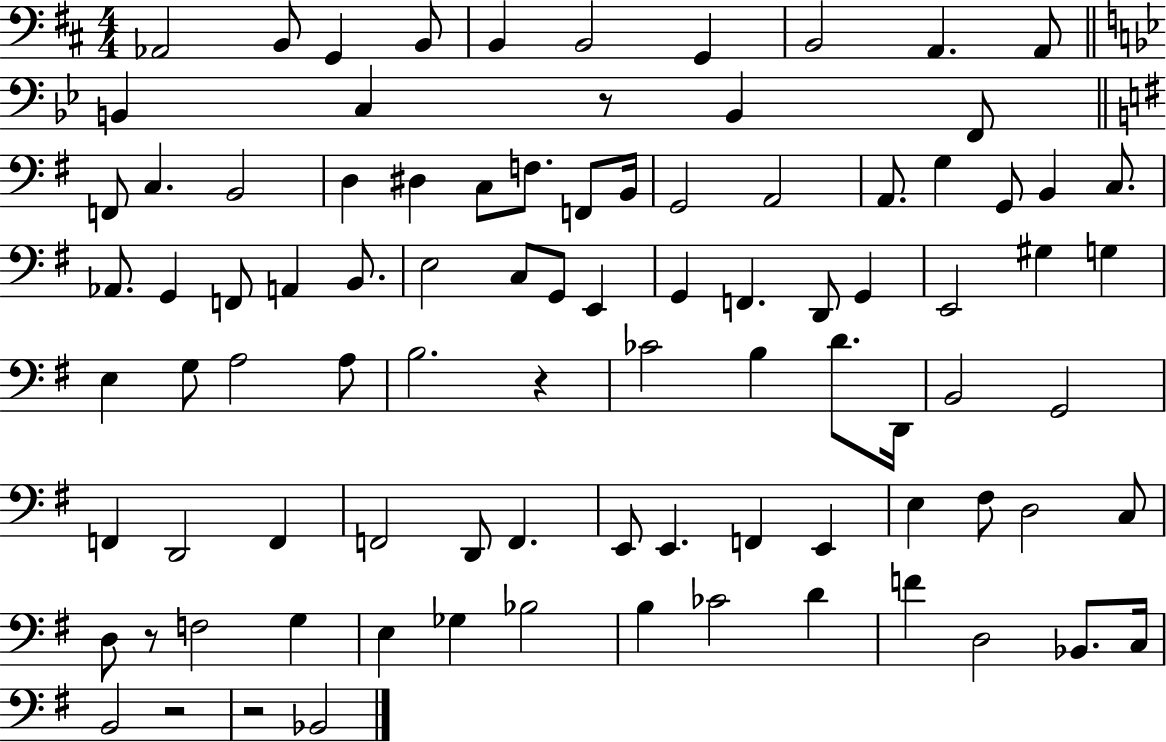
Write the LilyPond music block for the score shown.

{
  \clef bass
  \numericTimeSignature
  \time 4/4
  \key d \major
  aes,2 b,8 g,4 b,8 | b,4 b,2 g,4 | b,2 a,4. a,8 | \bar "||" \break \key g \minor b,4 c4 r8 b,4 f,8 | \bar "||" \break \key g \major f,8 c4. b,2 | d4 dis4 c8 f8. f,8 b,16 | g,2 a,2 | a,8. g4 g,8 b,4 c8. | \break aes,8. g,4 f,8 a,4 b,8. | e2 c8 g,8 e,4 | g,4 f,4. d,8 g,4 | e,2 gis4 g4 | \break e4 g8 a2 a8 | b2. r4 | ces'2 b4 d'8. d,16 | b,2 g,2 | \break f,4 d,2 f,4 | f,2 d,8 f,4. | e,8 e,4. f,4 e,4 | e4 fis8 d2 c8 | \break d8 r8 f2 g4 | e4 ges4 bes2 | b4 ces'2 d'4 | f'4 d2 bes,8. c16 | \break b,2 r2 | r2 bes,2 | \bar "|."
}